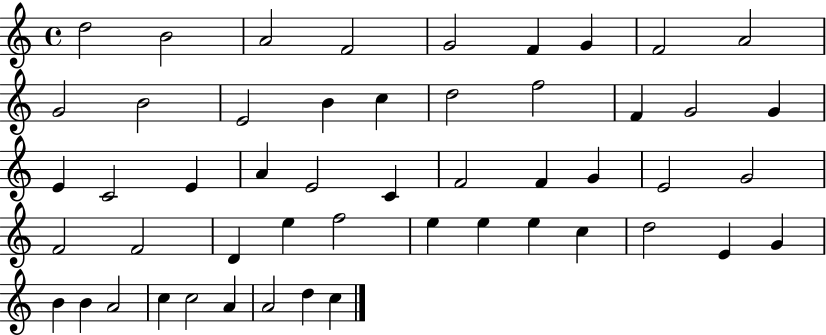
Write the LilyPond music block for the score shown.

{
  \clef treble
  \time 4/4
  \defaultTimeSignature
  \key c \major
  d''2 b'2 | a'2 f'2 | g'2 f'4 g'4 | f'2 a'2 | \break g'2 b'2 | e'2 b'4 c''4 | d''2 f''2 | f'4 g'2 g'4 | \break e'4 c'2 e'4 | a'4 e'2 c'4 | f'2 f'4 g'4 | e'2 g'2 | \break f'2 f'2 | d'4 e''4 f''2 | e''4 e''4 e''4 c''4 | d''2 e'4 g'4 | \break b'4 b'4 a'2 | c''4 c''2 a'4 | a'2 d''4 c''4 | \bar "|."
}